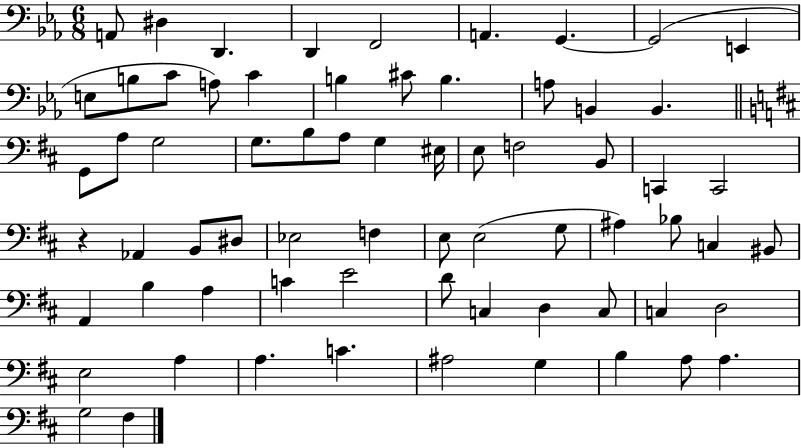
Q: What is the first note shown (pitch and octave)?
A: A2